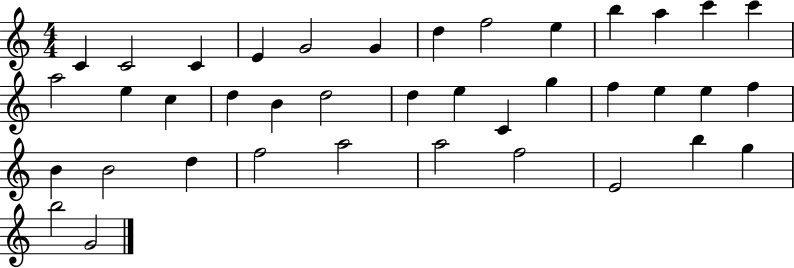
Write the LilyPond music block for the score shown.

{
  \clef treble
  \numericTimeSignature
  \time 4/4
  \key c \major
  c'4 c'2 c'4 | e'4 g'2 g'4 | d''4 f''2 e''4 | b''4 a''4 c'''4 c'''4 | \break a''2 e''4 c''4 | d''4 b'4 d''2 | d''4 e''4 c'4 g''4 | f''4 e''4 e''4 f''4 | \break b'4 b'2 d''4 | f''2 a''2 | a''2 f''2 | e'2 b''4 g''4 | \break b''2 g'2 | \bar "|."
}